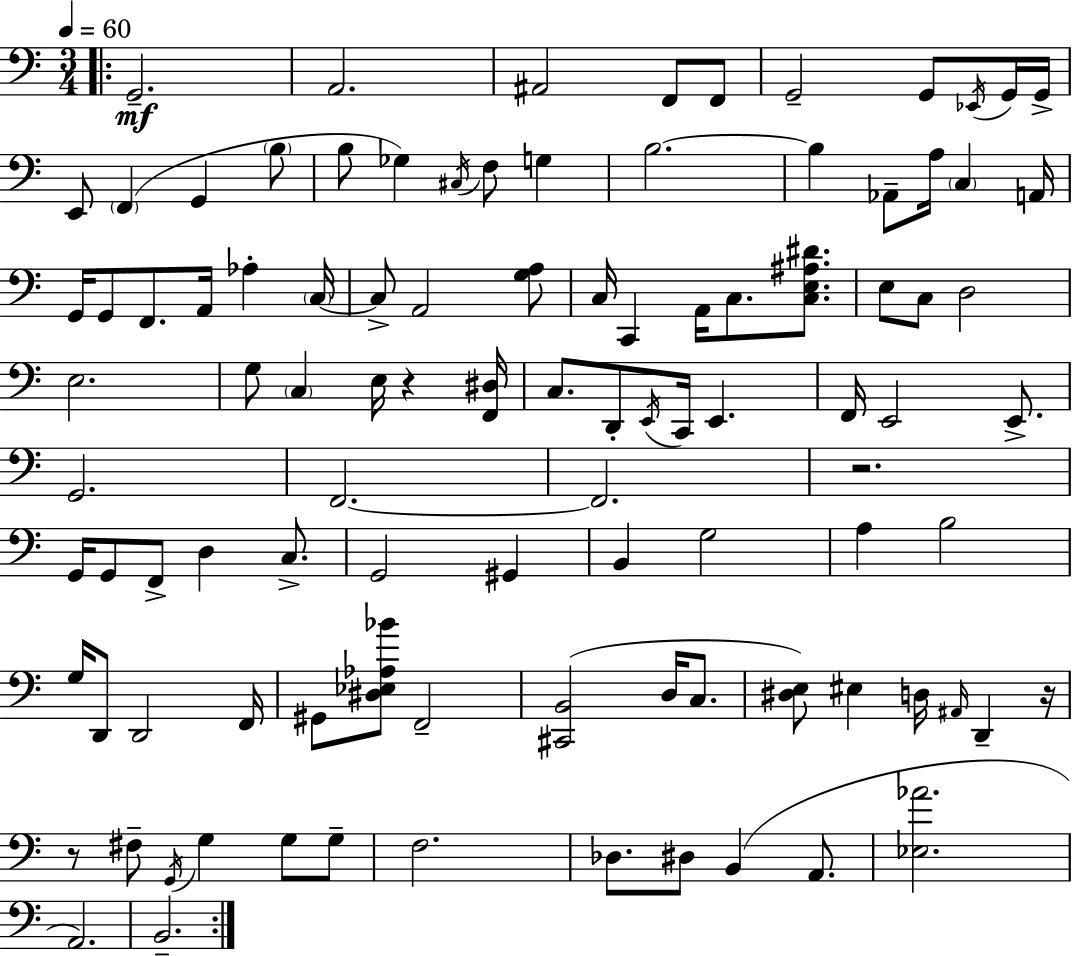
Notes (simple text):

G2/h. A2/h. A#2/h F2/e F2/e G2/h G2/e {Eb2/s} G2/s G2/s E2/e F2/q G2/q B3/e B3/e Gb3/q {C#3/s} F3/e G3/q B3/h. B3/q Ab2/e A3/s C3/q A2/s G2/s G2/e F2/e. A2/s Ab3/q C3/s C3/e A2/h [G3,A3]/e C3/s C2/q A2/s C3/e. [C3,E3,A#3,D#4]/e. E3/e C3/e D3/h E3/h. G3/e C3/q E3/s R/q [F2,D#3]/s C3/e. D2/e {E2/s} C2/s E2/q. F2/s E2/h E2/e. G2/h. F2/h. F2/h. R/h. G2/s G2/e F2/e D3/q C3/e. G2/h G#2/q B2/q G3/h A3/q B3/h G3/s D2/e D2/h F2/s G#2/e [D#3,Eb3,Ab3,Bb4]/e F2/h [C#2,B2]/h D3/s C3/e. [D#3,E3]/e E#3/q D3/s {A#2/s} D2/q R/s R/e F#3/e {G2/s} G3/q G3/e G3/e F3/h. Db3/e. D#3/e B2/q A2/e. [Eb3,Ab4]/h. A2/h. B2/h.